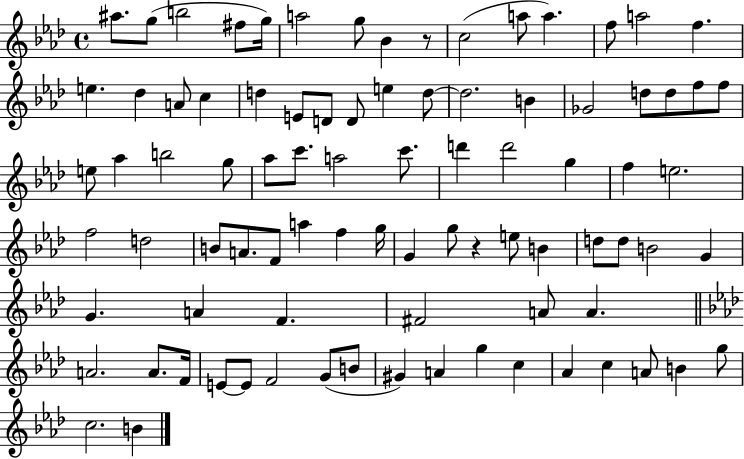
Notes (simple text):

A#5/e. G5/e B5/h F#5/e G5/s A5/h G5/e Bb4/q R/e C5/h A5/e A5/q. F5/e A5/h F5/q. E5/q. Db5/q A4/e C5/q D5/q E4/e D4/e D4/e E5/q D5/e D5/h. B4/q Gb4/h D5/e D5/e F5/e F5/e E5/e Ab5/q B5/h G5/e Ab5/e C6/e. A5/h C6/e. D6/q D6/h G5/q F5/q E5/h. F5/h D5/h B4/e A4/e. F4/e A5/q F5/q G5/s G4/q G5/e R/q E5/e B4/q D5/e D5/e B4/h G4/q G4/q. A4/q F4/q. F#4/h A4/e A4/q. A4/h. A4/e. F4/s E4/e E4/e F4/h G4/e B4/e G#4/q A4/q G5/q C5/q Ab4/q C5/q A4/e B4/q G5/e C5/h. B4/q